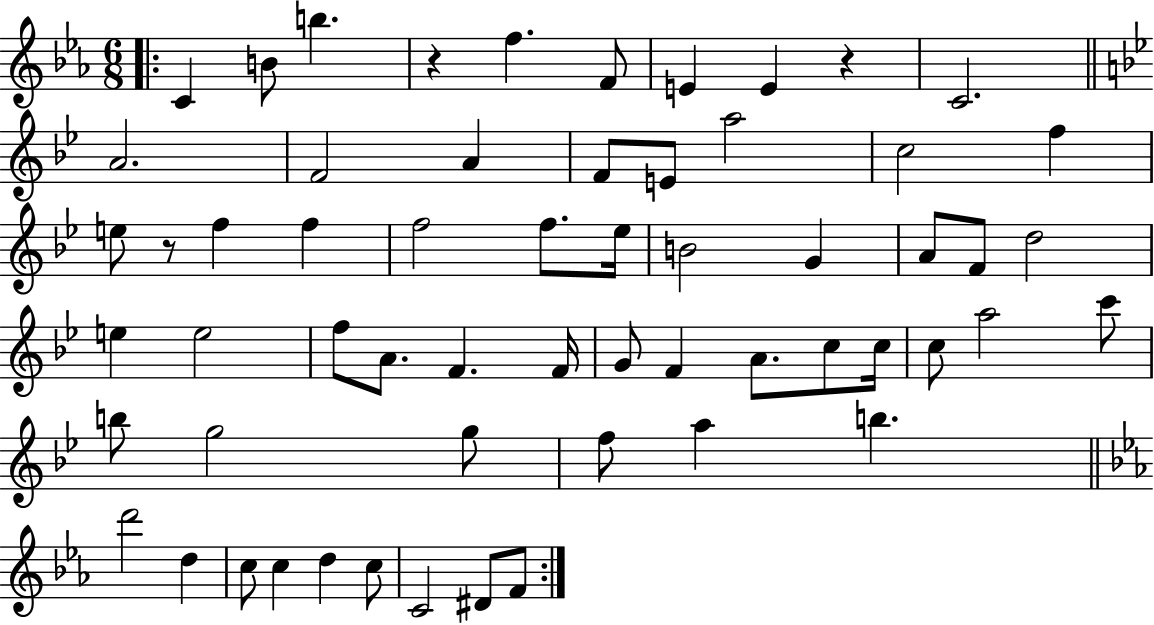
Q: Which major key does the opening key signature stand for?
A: Eb major